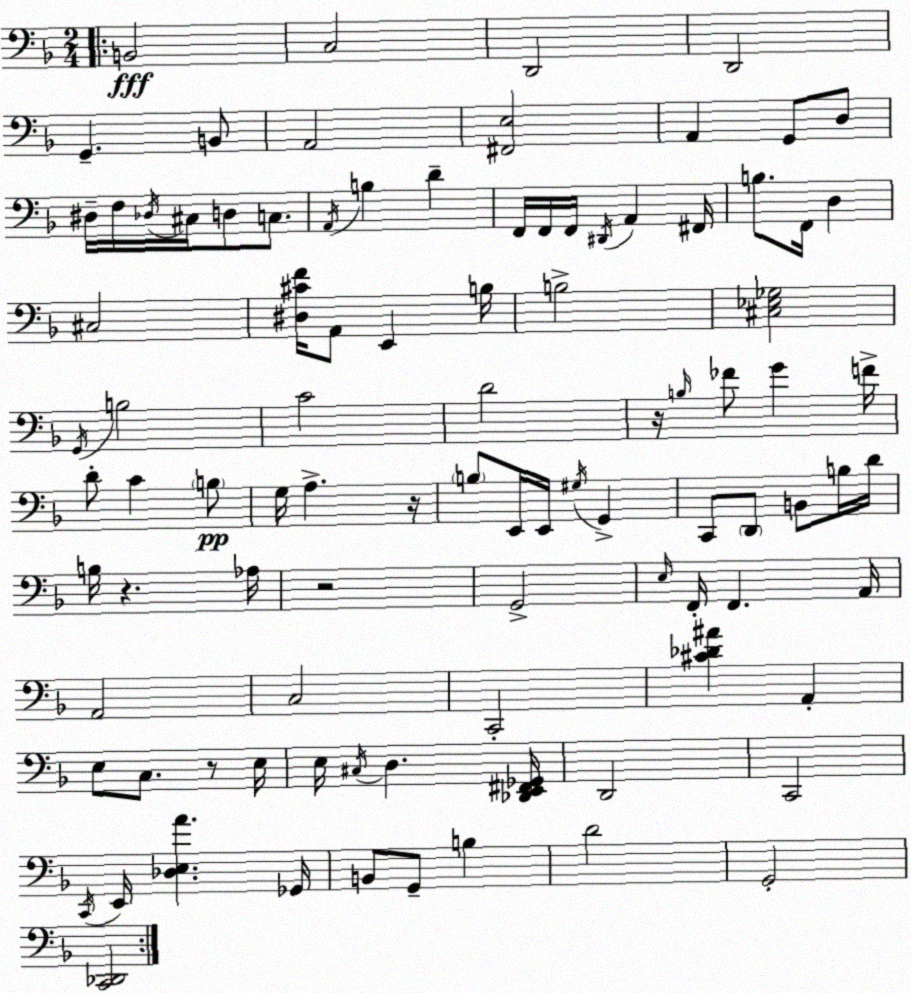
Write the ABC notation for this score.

X:1
T:
M:2/4
L:1/8
K:F clef=bass
|: !fff!=B,,4 | C,4 | D,,4 | D,,4 |
!tenuto!G,,3 =B,, | A,,4 | [^F,,E,]4 | A,,2 G,, D, |
!tenuto!^D,/2 F,/2 {/_D,/2} ^C,/2 =D, =C,3/2 | {/A,,/2} =B,2 !tenuto!D2 | F,,/2 F,,/2 F,,/2 {/^D,,/2} A,,2 ^F,,/2 | =B,3/2 F,,/2 D,2 |
^C,4 | [^D,^CF]/2 A,, E,,2 =B,/2 | !accent!=B,4 | [^C,_E,_G,]4 |
{/G,,/2} =B,4 | C4 | D4 | z/2 {=B,/2} _F G2 !accent!=F/2 |
.D C2 !pp!=B, | G,/2 !accent!A,3 z/2 | =B, E,,/2 E,,/2 {/^G,/2} !accent!=G,,2 | C,, D,, =B,, =B,/2 D/2 |
=B,/2 z3 _A,/2 | z4 | !accent!G,,4 | {E,/2} .F,,/2 F,,3 A,,/2 |
A,,4 | C,4 | .C,,4 | [^C_D^A]2 .=A,,2 |
E, C,3/2 z E,/2 | E,/2 {/^C,/2} D,3 [_D,,E,,^F,,_G,,]/2 | D,,4 | C,,4 |
{/C,,/2} E,,/2 [_D,E,A]3 _G,,/2 | =B,, !tenuto!G,, =B,2 | D4 | .G,,4 |
[C,,_D,,]4 :|